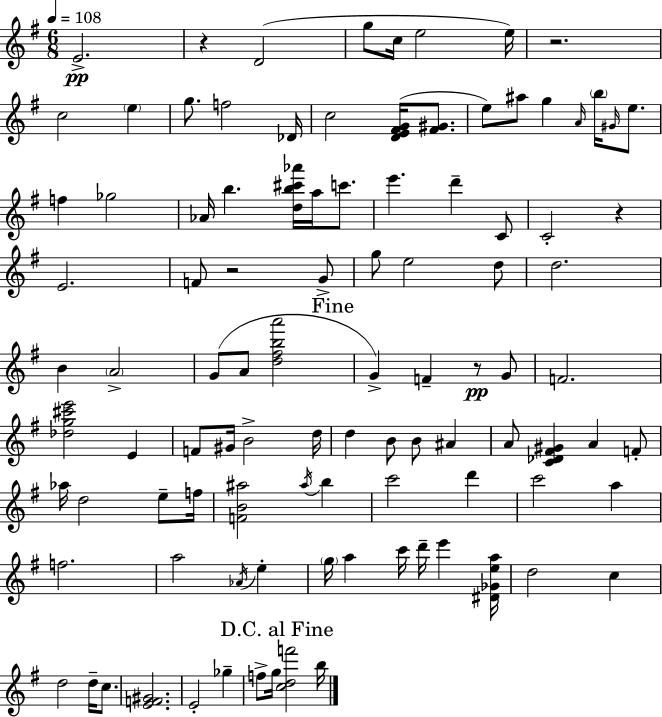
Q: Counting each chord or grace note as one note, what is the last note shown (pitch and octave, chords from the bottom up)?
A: B5